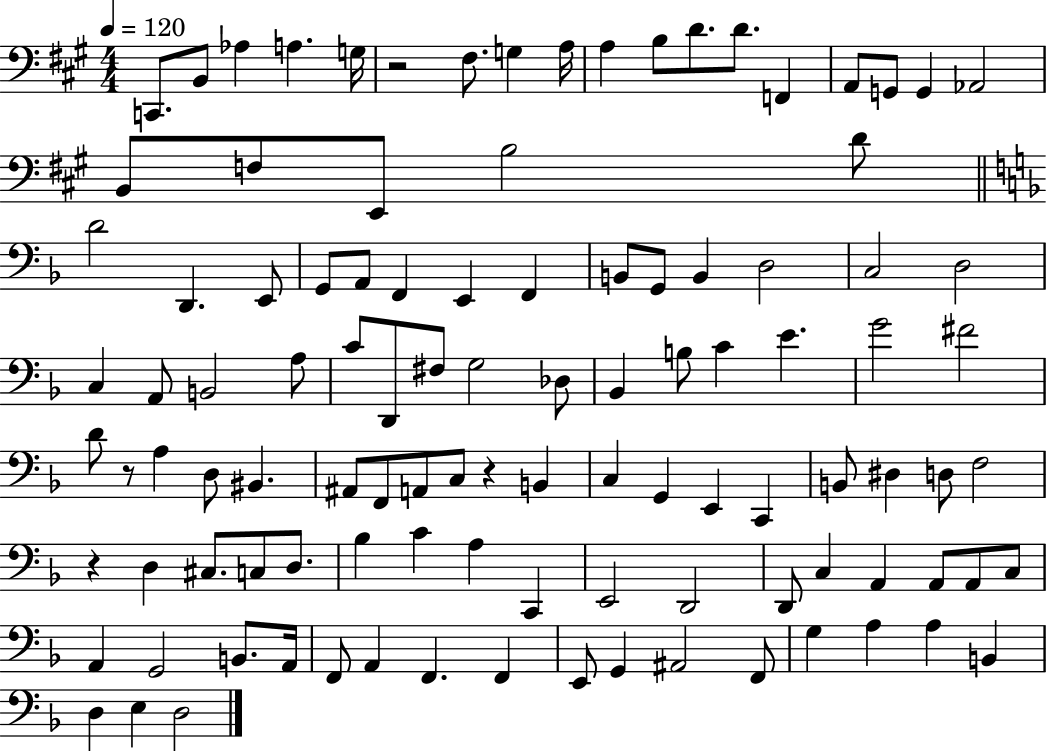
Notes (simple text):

C2/e. B2/e Ab3/q A3/q. G3/s R/h F#3/e. G3/q A3/s A3/q B3/e D4/e. D4/e. F2/q A2/e G2/e G2/q Ab2/h B2/e F3/e E2/e B3/h D4/e D4/h D2/q. E2/e G2/e A2/e F2/q E2/q F2/q B2/e G2/e B2/q D3/h C3/h D3/h C3/q A2/e B2/h A3/e C4/e D2/e F#3/e G3/h Db3/e Bb2/q B3/e C4/q E4/q. G4/h F#4/h D4/e R/e A3/q D3/e B#2/q. A#2/e F2/e A2/e C3/e R/q B2/q C3/q G2/q E2/q C2/q B2/e D#3/q D3/e F3/h R/q D3/q C#3/e. C3/e D3/e. Bb3/q C4/q A3/q C2/q E2/h D2/h D2/e C3/q A2/q A2/e A2/e C3/e A2/q G2/h B2/e. A2/s F2/e A2/q F2/q. F2/q E2/e G2/q A#2/h F2/e G3/q A3/q A3/q B2/q D3/q E3/q D3/h